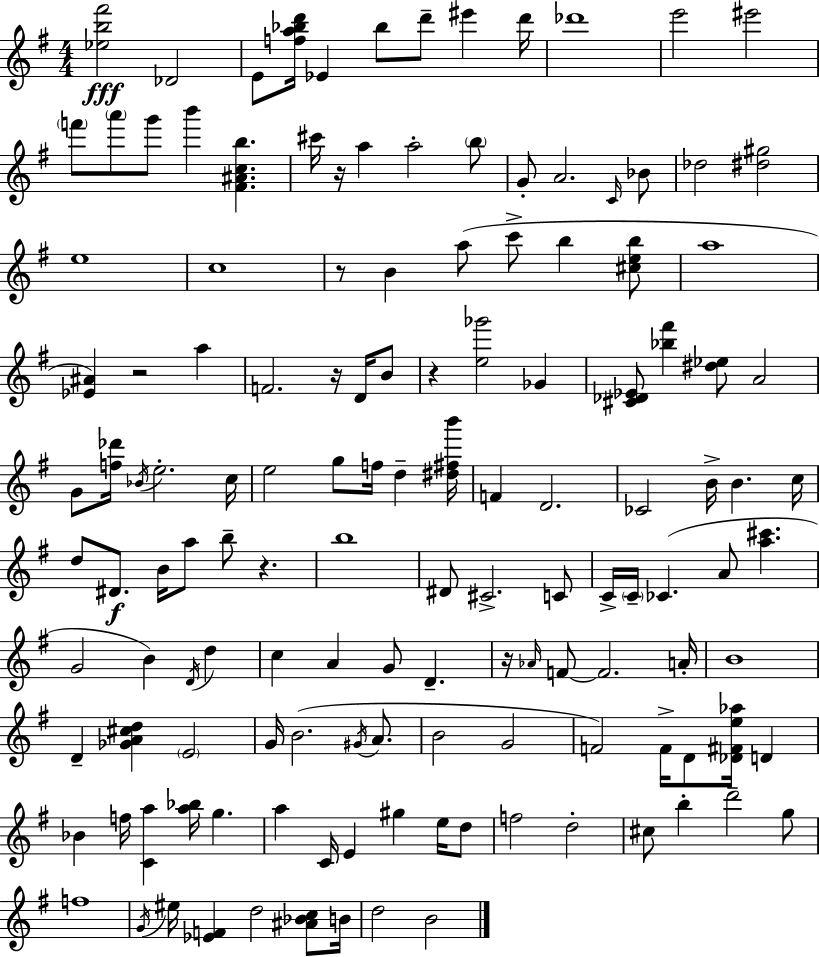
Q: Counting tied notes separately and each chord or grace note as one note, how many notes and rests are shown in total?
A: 136